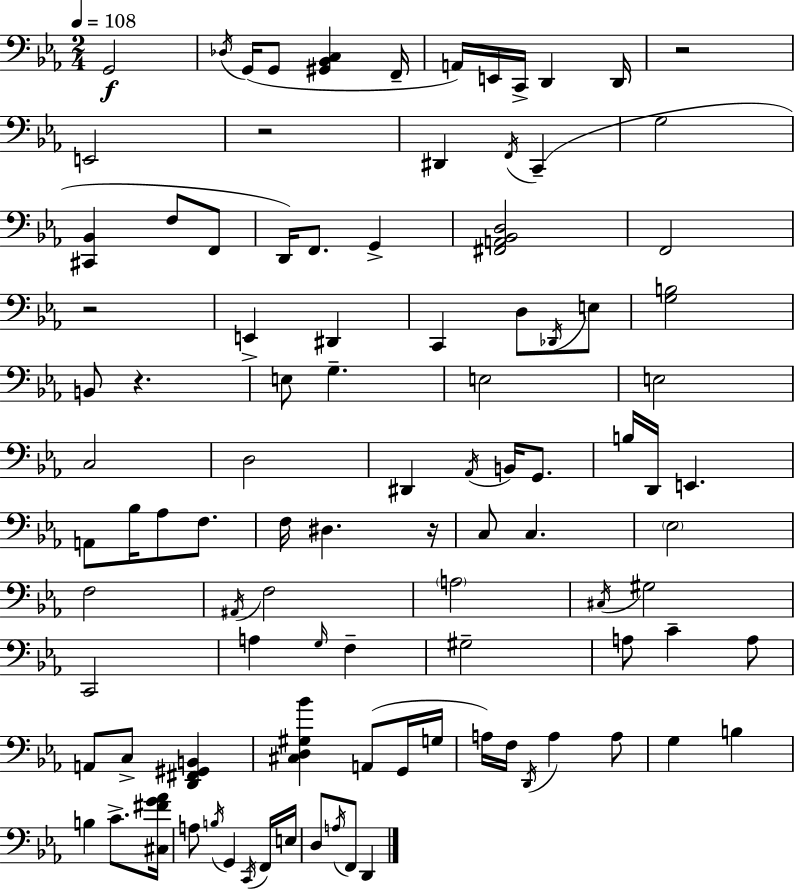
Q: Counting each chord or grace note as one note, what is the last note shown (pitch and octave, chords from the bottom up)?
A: D2